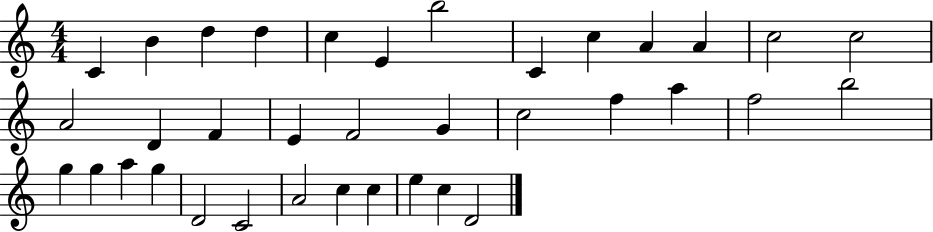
C4/q B4/q D5/q D5/q C5/q E4/q B5/h C4/q C5/q A4/q A4/q C5/h C5/h A4/h D4/q F4/q E4/q F4/h G4/q C5/h F5/q A5/q F5/h B5/h G5/q G5/q A5/q G5/q D4/h C4/h A4/h C5/q C5/q E5/q C5/q D4/h